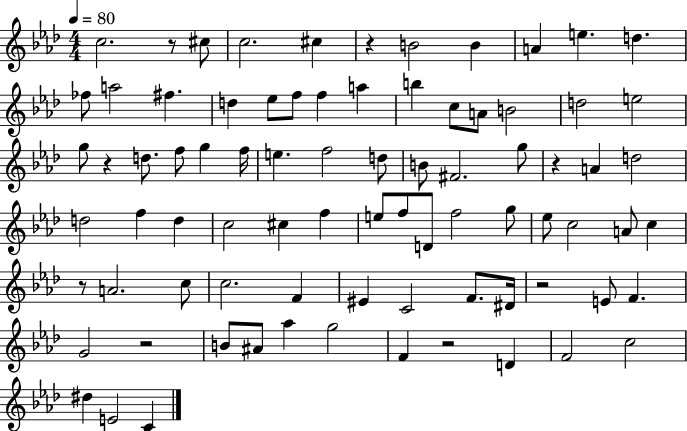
C5/h. R/e C#5/e C5/h. C#5/q R/q B4/h B4/q A4/q E5/q. D5/q. Fb5/e A5/h F#5/q. D5/q Eb5/e F5/e F5/q A5/q B5/q C5/e A4/e B4/h D5/h E5/h G5/e R/q D5/e. F5/e G5/q F5/s E5/q. F5/h D5/e B4/e F#4/h. G5/e R/q A4/q D5/h D5/h F5/q D5/q C5/h C#5/q F5/q E5/e F5/e D4/e F5/h G5/e Eb5/e C5/h A4/e C5/q R/e A4/h. C5/e C5/h. F4/q E#4/q C4/h F4/e. D#4/s R/h E4/e F4/q. G4/h R/h B4/e A#4/e Ab5/q G5/h F4/q R/h D4/q F4/h C5/h D#5/q E4/h C4/q